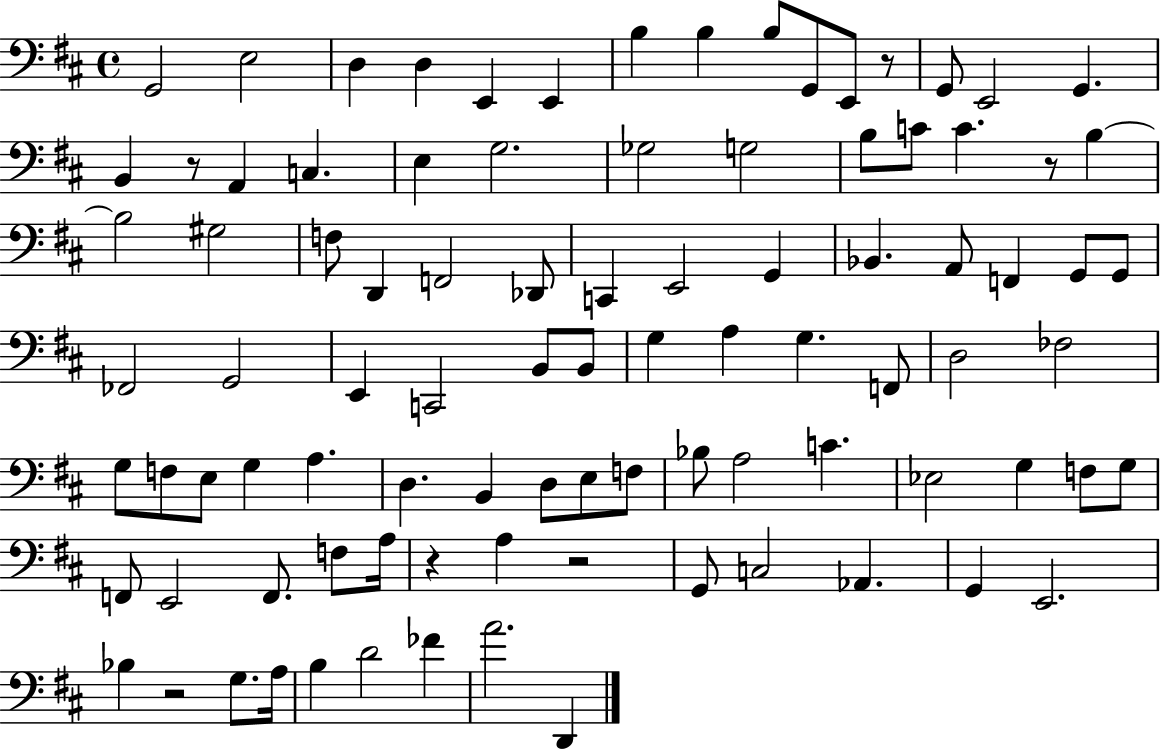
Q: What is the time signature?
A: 4/4